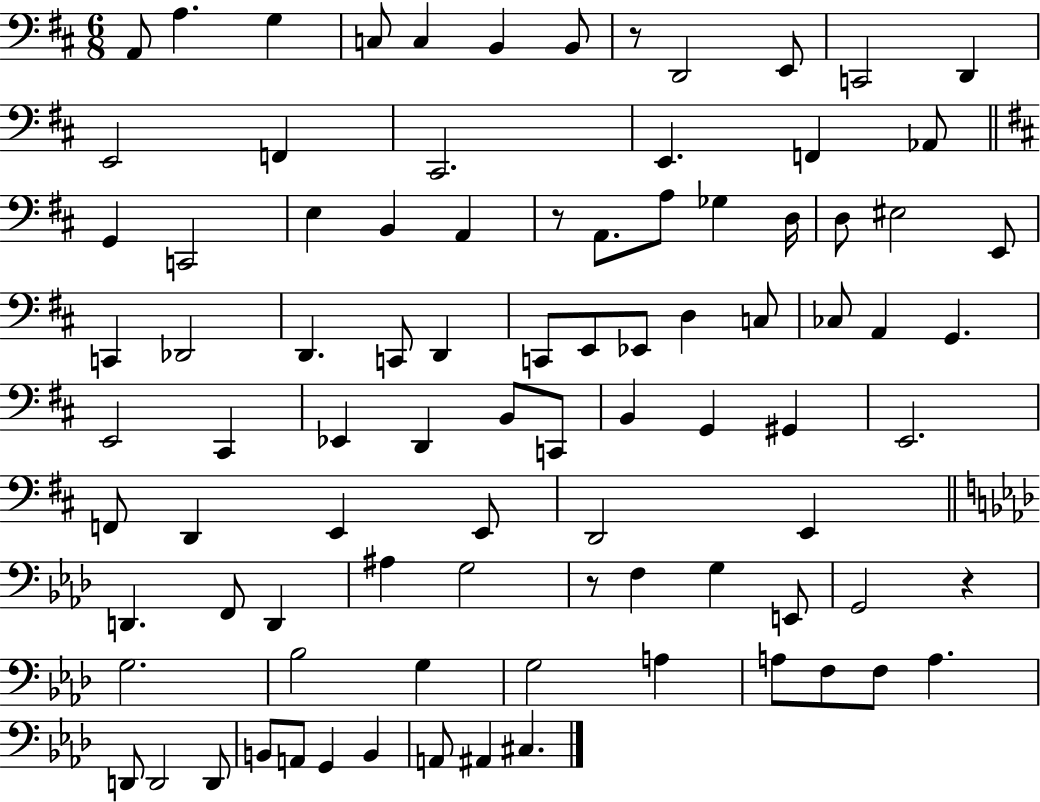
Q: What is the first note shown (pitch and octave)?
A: A2